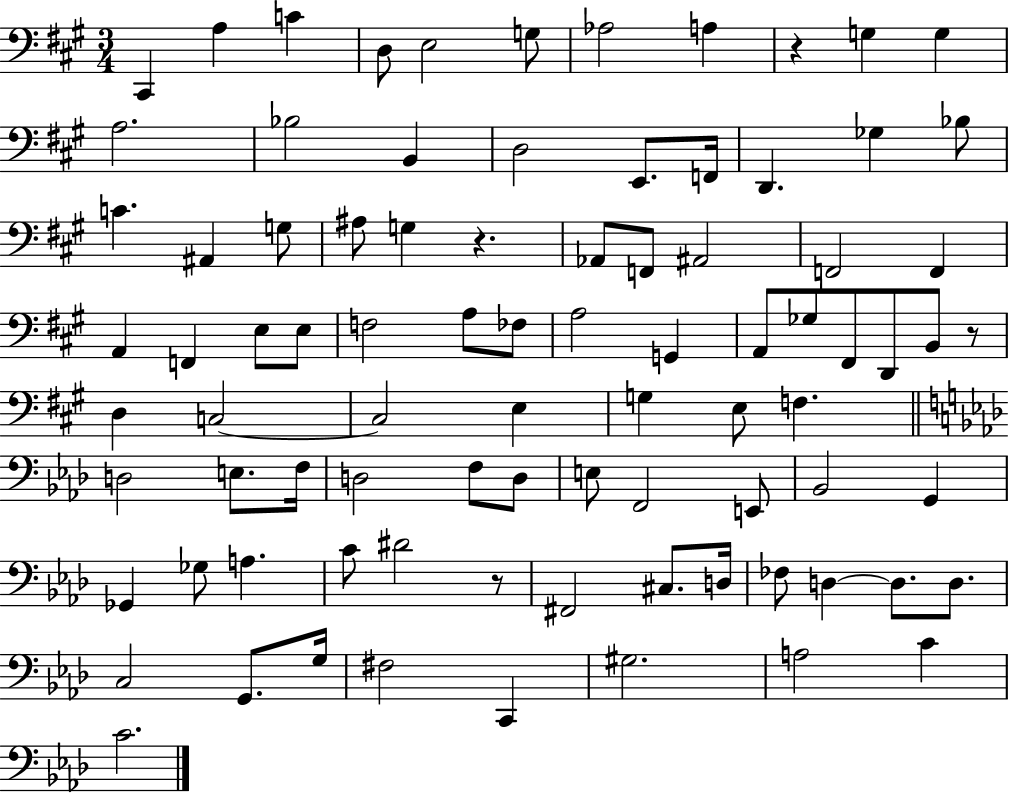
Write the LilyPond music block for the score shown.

{
  \clef bass
  \numericTimeSignature
  \time 3/4
  \key a \major
  cis,4 a4 c'4 | d8 e2 g8 | aes2 a4 | r4 g4 g4 | \break a2. | bes2 b,4 | d2 e,8. f,16 | d,4. ges4 bes8 | \break c'4. ais,4 g8 | ais8 g4 r4. | aes,8 f,8 ais,2 | f,2 f,4 | \break a,4 f,4 e8 e8 | f2 a8 fes8 | a2 g,4 | a,8 ges8 fis,8 d,8 b,8 r8 | \break d4 c2~ | c2 e4 | g4 e8 f4. | \bar "||" \break \key aes \major d2 e8. f16 | d2 f8 d8 | e8 f,2 e,8 | bes,2 g,4 | \break ges,4 ges8 a4. | c'8 dis'2 r8 | fis,2 cis8. d16 | fes8 d4~ d8. d8. | \break c2 g,8. g16 | fis2 c,4 | gis2. | a2 c'4 | \break c'2. | \bar "|."
}